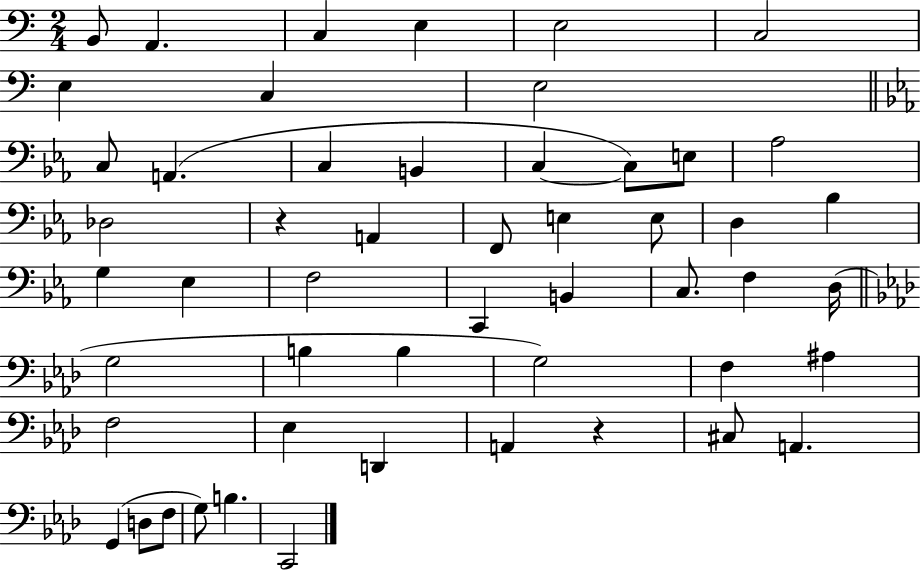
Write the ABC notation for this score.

X:1
T:
M:2/4
L:1/8
K:C clef=bass
B,, A,,3 | C,2 E,2 | E,4 | C,4 |
E,2 C,2 | E,4 ||
K:Eb clef=bass
C, (=A,,3 | C,2 =B,,2 | C,2- C,) =E, | A,4 |
_D,4 | z2 =A,,2 | F,, =E,2 =E, | D,2 B,2 |
G,2 E,2 | F,4 | C,,2 =B,,2 | C,3/2 F,2 (D,/2 ||
K:Ab clef=bass
G,4 | =B,2 =B,2 | G,4) | F,2 ^A,2 |
F,4 | E,2 =D,,2 | =A,,2 z2 | ^C, =A,,3 |
(G,,2 =D, F, | G,) =B,3 | C,,4 |]